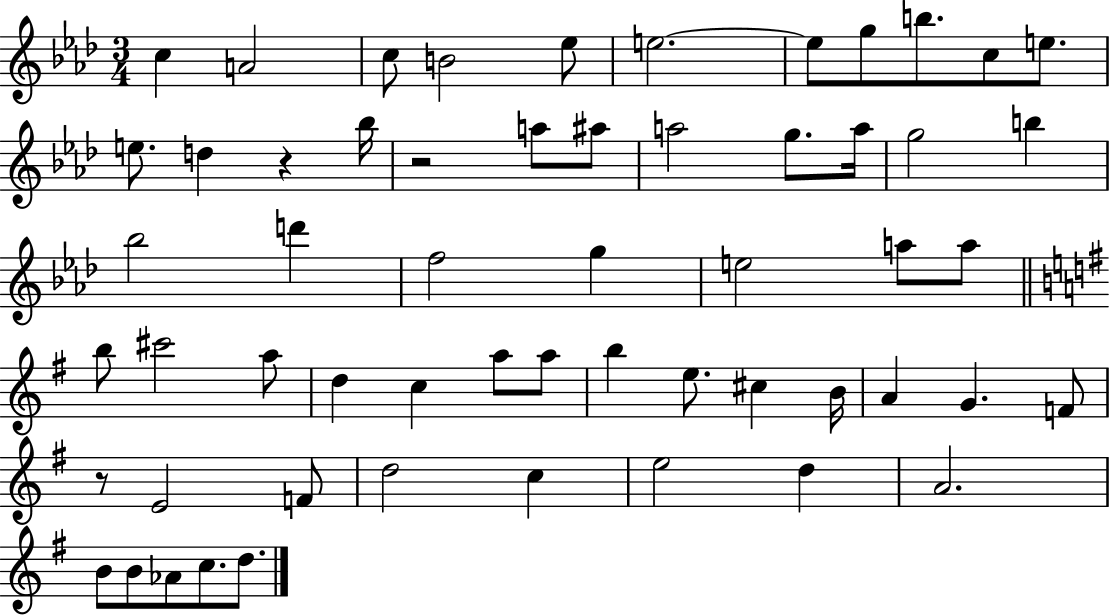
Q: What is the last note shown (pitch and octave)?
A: D5